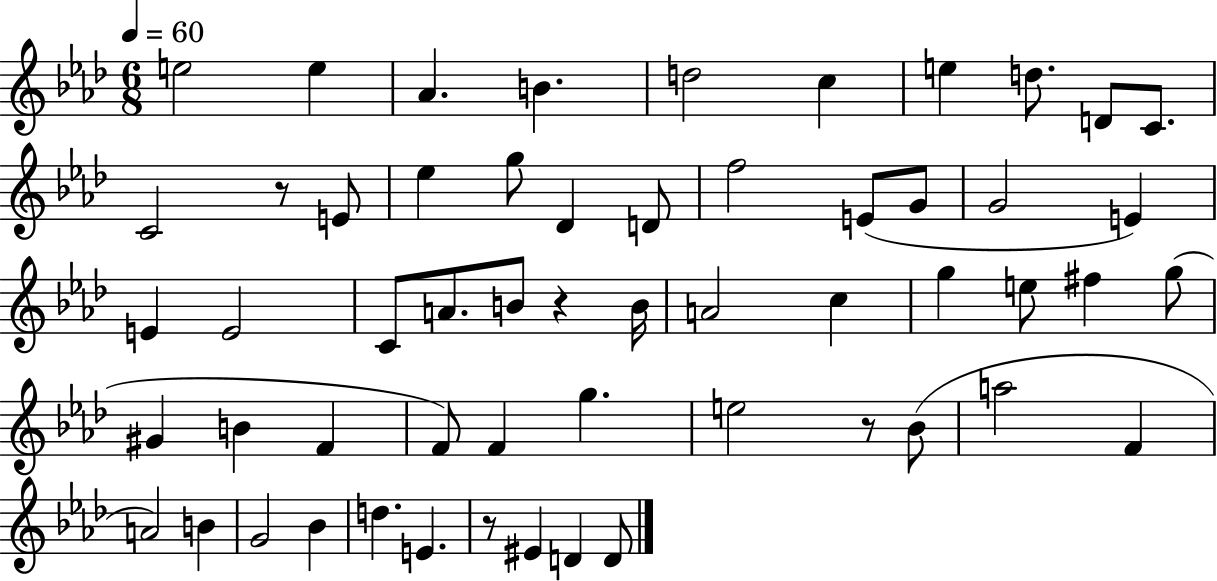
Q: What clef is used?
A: treble